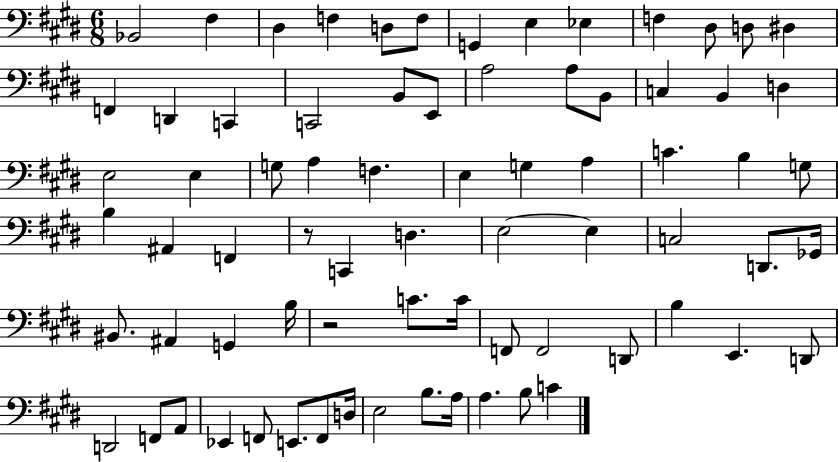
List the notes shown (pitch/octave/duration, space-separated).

Bb2/h F#3/q D#3/q F3/q D3/e F3/e G2/q E3/q Eb3/q F3/q D#3/e D3/e D#3/q F2/q D2/q C2/q C2/h B2/e E2/e A3/h A3/e B2/e C3/q B2/q D3/q E3/h E3/q G3/e A3/q F3/q. E3/q G3/q A3/q C4/q. B3/q G3/e B3/q A#2/q F2/q R/e C2/q D3/q. E3/h E3/q C3/h D2/e. Gb2/s B#2/e. A#2/q G2/q B3/s R/h C4/e. C4/s F2/e F2/h D2/e B3/q E2/q. D2/e D2/h F2/e A2/e Eb2/q F2/e E2/e. F2/e D3/s E3/h B3/e. A3/s A3/q. B3/e C4/q